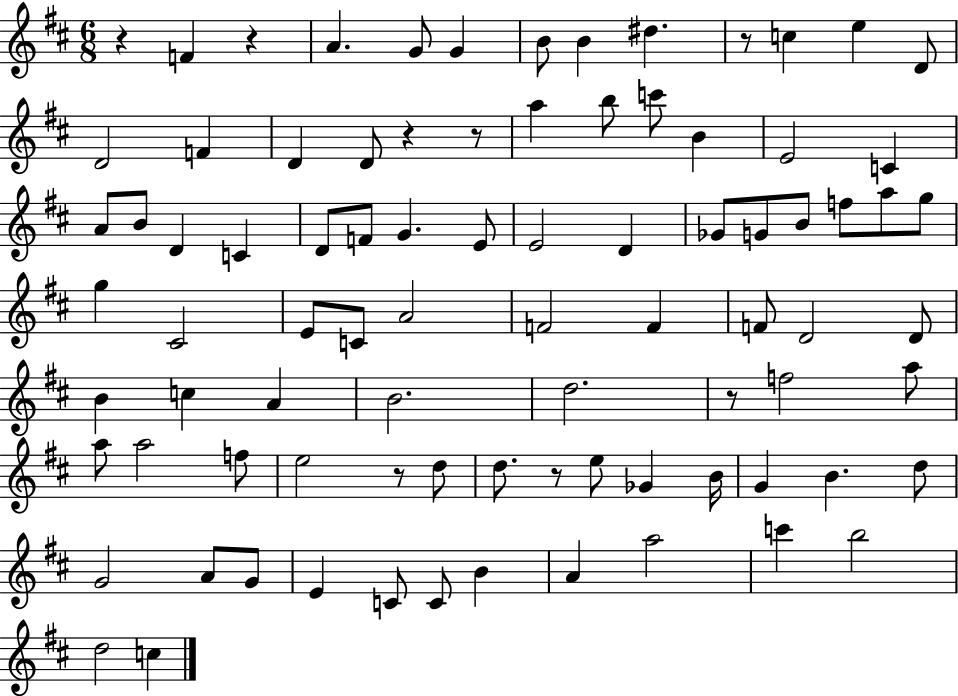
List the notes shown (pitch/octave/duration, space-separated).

R/q F4/q R/q A4/q. G4/e G4/q B4/e B4/q D#5/q. R/e C5/q E5/q D4/e D4/h F4/q D4/q D4/e R/q R/e A5/q B5/e C6/e B4/q E4/h C4/q A4/e B4/e D4/q C4/q D4/e F4/e G4/q. E4/e E4/h D4/q Gb4/e G4/e B4/e F5/e A5/e G5/e G5/q C#4/h E4/e C4/e A4/h F4/h F4/q F4/e D4/h D4/e B4/q C5/q A4/q B4/h. D5/h. R/e F5/h A5/e A5/e A5/h F5/e E5/h R/e D5/e D5/e. R/e E5/e Gb4/q B4/s G4/q B4/q. D5/e G4/h A4/e G4/e E4/q C4/e C4/e B4/q A4/q A5/h C6/q B5/h D5/h C5/q